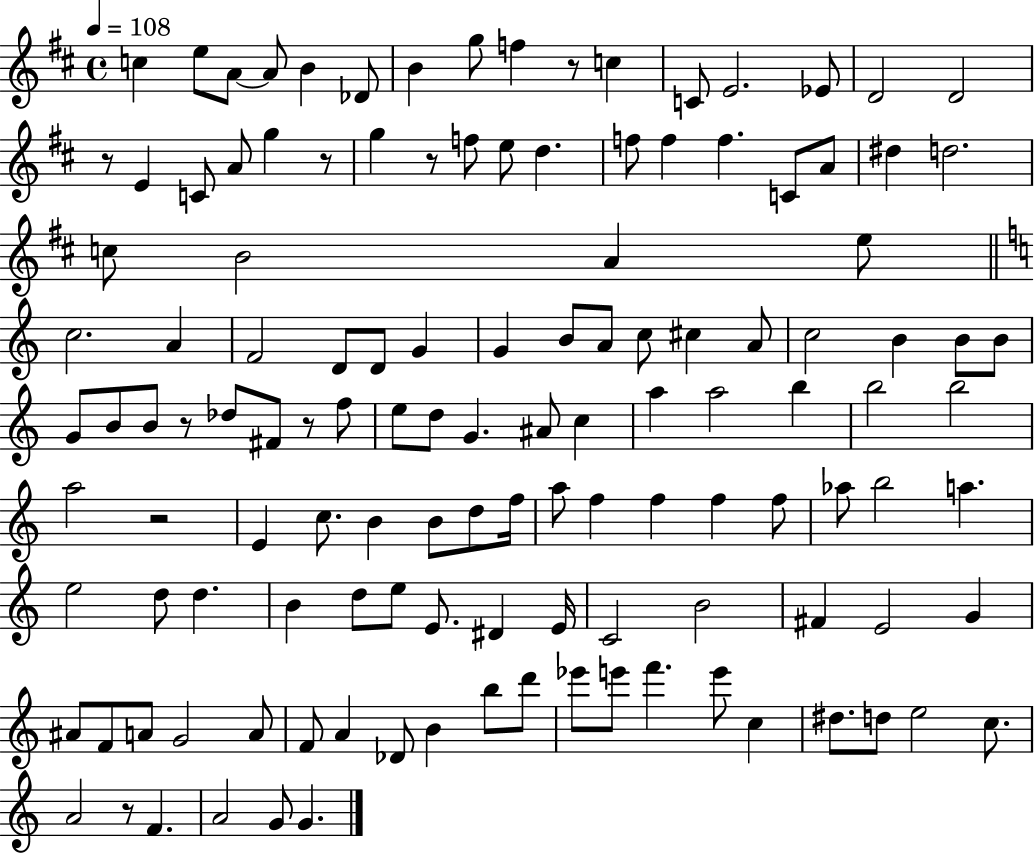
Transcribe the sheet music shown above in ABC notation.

X:1
T:
M:C
L:1/8
Q:1/4=108
K:D
=c2 e A- A B2 _D | B2 g =f2 z =c2 | =C E6 _E | D4 D4 |
z E2 =C A g2 z | g2 z =f e d3 | =f =f2 =f3 =C A | ^d2 =d6 |
=c B4 A2 e ||
K:Am
c6 A2 | F4 D D G2 | G2 B A c ^c2 A | c4 B2 B B |
G B B z _d ^F z =f | e d G3 ^A c2 | a2 a4 b2 | b4 b4 |
a4 z4 | E2 c3/2 B2 B d f/2 | a f2 f2 f2 f | _a b4 =a3 |
e4 d d3 | B2 d e E3/2 ^D2 E/2 | C4 B4 | ^F2 E4 G2 |
^A F =A G4 =A | F A2 _D B2 b =d' | _e' =e' f'3 =e' c2 | ^d3/2 =d e4 c3/2 |
A4 z F3 | A4 G G3 |]